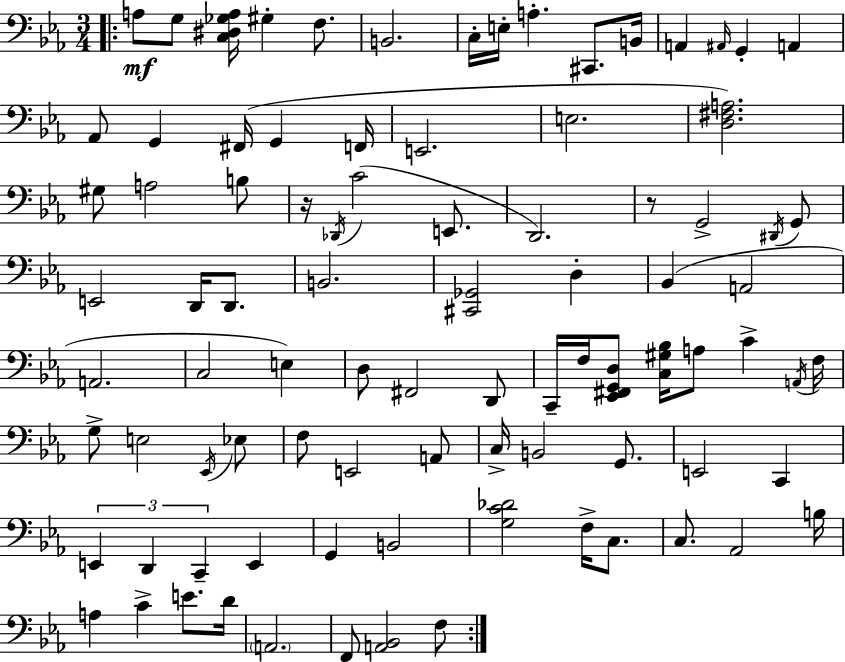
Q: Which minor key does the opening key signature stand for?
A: C minor